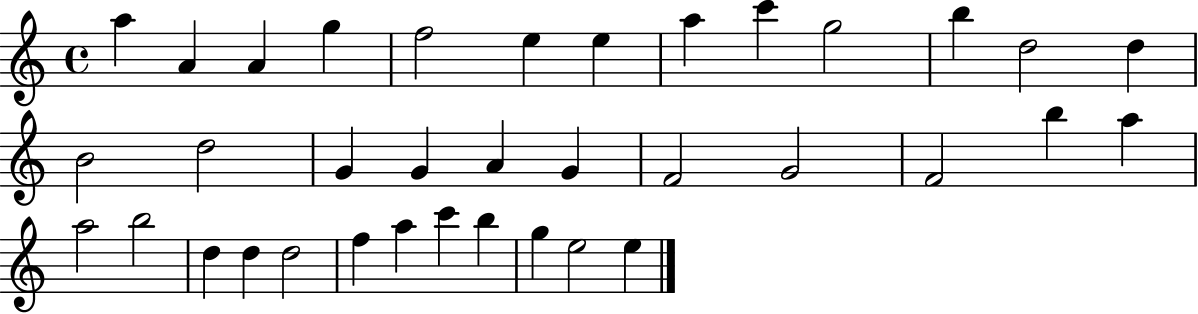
{
  \clef treble
  \time 4/4
  \defaultTimeSignature
  \key c \major
  a''4 a'4 a'4 g''4 | f''2 e''4 e''4 | a''4 c'''4 g''2 | b''4 d''2 d''4 | \break b'2 d''2 | g'4 g'4 a'4 g'4 | f'2 g'2 | f'2 b''4 a''4 | \break a''2 b''2 | d''4 d''4 d''2 | f''4 a''4 c'''4 b''4 | g''4 e''2 e''4 | \break \bar "|."
}